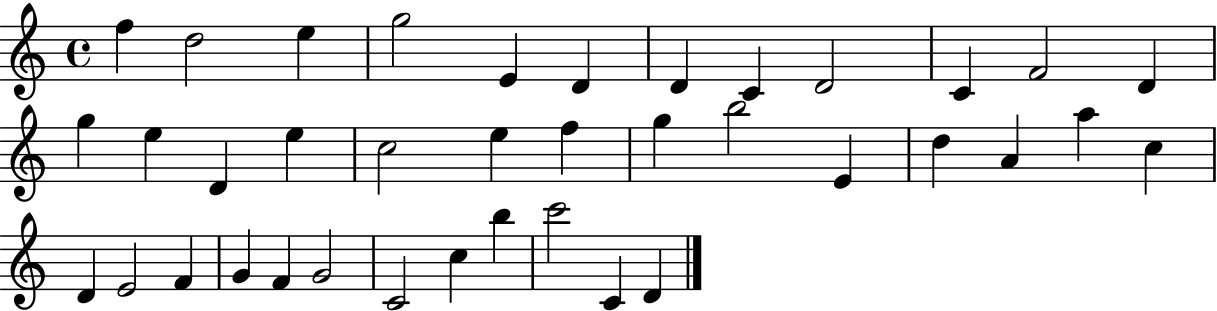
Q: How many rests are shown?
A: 0